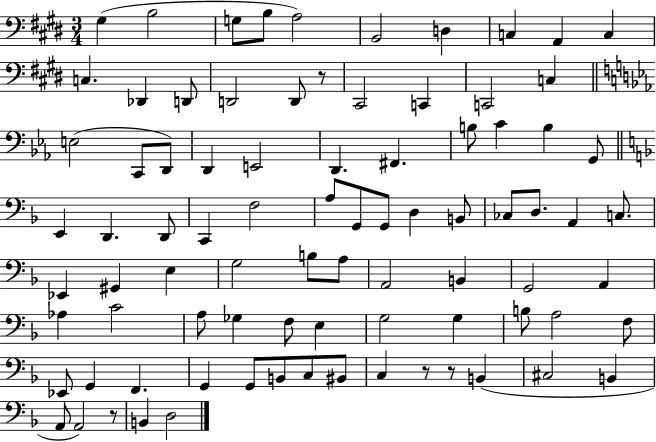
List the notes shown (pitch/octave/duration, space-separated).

G#3/q B3/h G3/e B3/e A3/h B2/h D3/q C3/q A2/q C3/q C3/q. Db2/q D2/e D2/h D2/e R/e C#2/h C2/q C2/h C3/q E3/h C2/e D2/e D2/q E2/h D2/q. F#2/q. B3/e C4/q B3/q G2/e E2/q D2/q. D2/e C2/q F3/h A3/e G2/e G2/e D3/q B2/e Cb3/e D3/e. A2/q C3/e. Eb2/q G#2/q E3/q G3/h B3/e A3/e A2/h B2/q G2/h A2/q Ab3/q C4/h A3/e Gb3/q F3/e E3/q G3/h G3/q B3/e A3/h F3/e Eb2/e G2/q F2/q. G2/q G2/e B2/e C3/e B#2/e C3/q R/e R/e B2/q C#3/h B2/q A2/e A2/h R/e B2/q D3/h